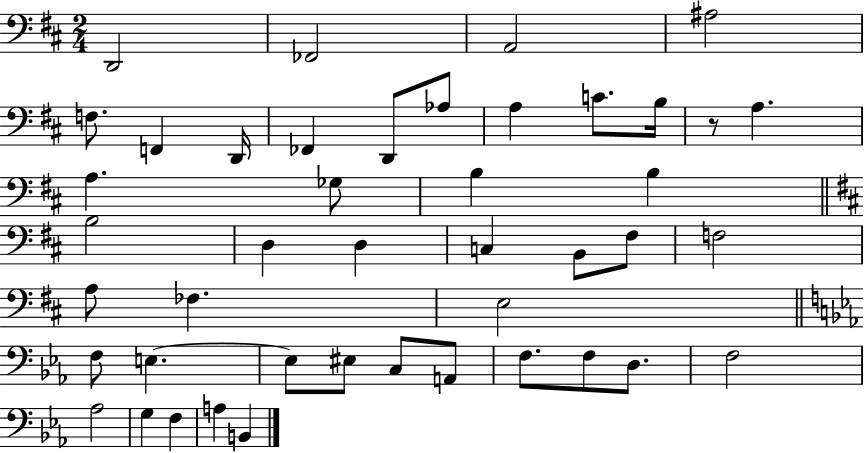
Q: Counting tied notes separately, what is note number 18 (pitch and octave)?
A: B3